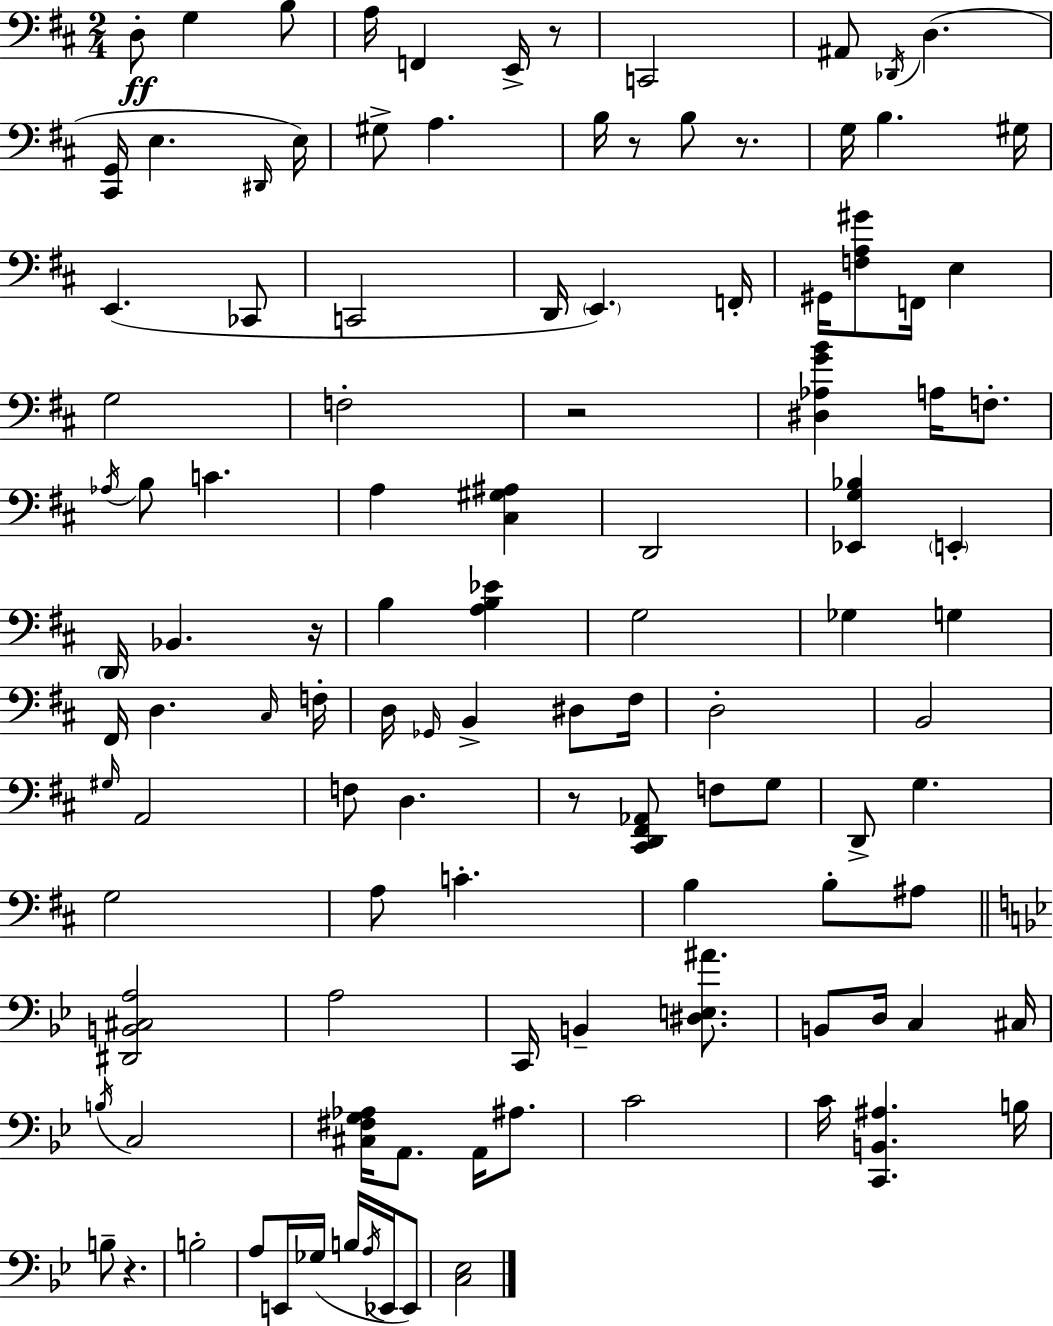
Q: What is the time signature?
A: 2/4